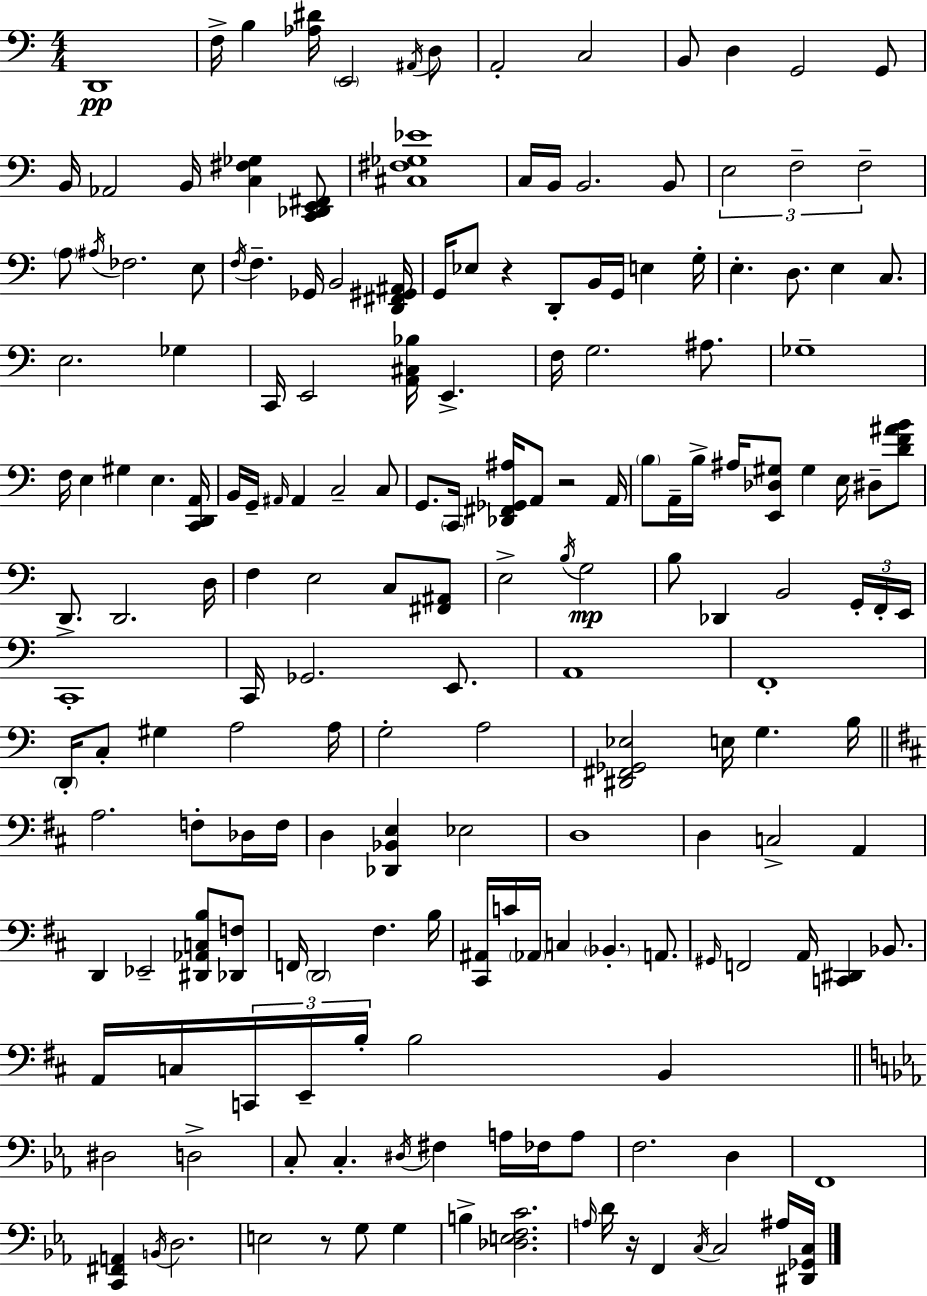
{
  \clef bass
  \numericTimeSignature
  \time 4/4
  \key a \minor
  d,1\pp | f16-> b4 <aes dis'>16 \parenthesize e,2 \acciaccatura { ais,16 } d8 | a,2-. c2 | b,8 d4 g,2 g,8 | \break b,16 aes,2 b,16 <c fis ges>4 <c, des, e, fis,>8 | <cis fis ges ees'>1 | c16 b,16 b,2. b,8 | \tuplet 3/2 { e2 f2-- f2-- } | \break \parenthesize a8 \acciaccatura { ais16 } fes2. e8 | \acciaccatura { f16 } f4.-- ges,16 b,2 <d, fis, gis, ais,>16 | g,16 ees8 r4 d,8-. b,16 g,16 e4 g16-. | e4.-. d8. e4 c8. | \break e2. ges4 | c,16 e,2 <a, cis bes>16 e,4.-> | f16 g2. ais8. | ges1-- | \break f16 e4 gis4 e4. <c, d, a,>16 | b,16 g,16-- \grace { ais,16 } ais,4 c2-- c8 | g,8. \parenthesize c,16 <des, fis, ges, ais>16 a,8 r2 a,16 | \parenthesize b8 a,16-- b16-> ais16 <e, des gis>8 gis4 e16 dis8-- <d' f' ais' b'>8 | \break d,8.-> d,2. d16 | f4 e2 c8 <fis, ais,>8 | e2-> \acciaccatura { b16 }\mp g2 | b8 des,4 b,2 \tuplet 3/2 { g,16-. f,16-. e,16 } | \break c,1-. | c,16 ges,2. e,8. | a,1 | f,1-. | \break \parenthesize d,16-. c8-. gis4 a2 a16 | g2-. a2 | <dis, fis, ges, ees>2 e16 g4. b16 | \bar "||" \break \key d \major a2. f8-. des16 f16 | d4 <des, bes, e>4 ees2 | d1 | d4 c2-> a,4 | \break d,4 ees,2-- <dis, aes, c b>8 <des, f>8 | f,16 \parenthesize d,2 fis4. b16 | <cis, ais,>16 c'16 \parenthesize aes,16 c4 \parenthesize bes,4.-. a,8. | \grace { gis,16 } f,2 a,16 <c, dis,>4 bes,8. | \break a,16 c16 \tuplet 3/2 { c,16 e,16-- b16-. } b2 b,4 | \bar "||" \break \key ees \major dis2 d2-> | c8-. c4.-. \acciaccatura { dis16 } fis4 a16 fes16 a8 | f2. d4 | f,1 | \break <c, fis, a,>4 \acciaccatura { b,16 } d2. | e2 r8 g8 g4 | b4-> <des e f c'>2. | \grace { a16 } d'16 r16 f,4 \acciaccatura { c16 } c2 ais16 <dis, ges, c>16 | \break \bar "|."
}